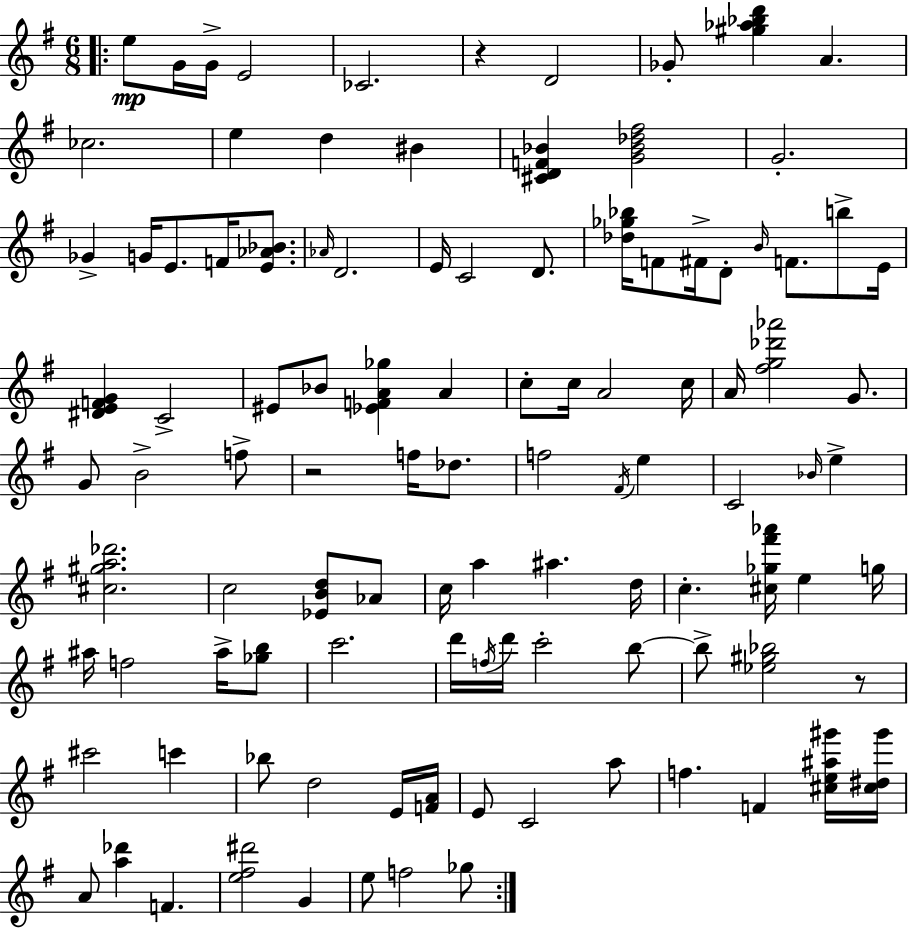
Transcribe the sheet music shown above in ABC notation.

X:1
T:
M:6/8
L:1/8
K:G
|: !mp!e G/2 !accent!G/2 E4 | _C6 | z2 D4 | ._G [^g_a_bd']2 =A3 |
_c6 | e2 d2 ^B2 | [^CD=F_B]2 [G_B_d^f]4 | .G6 |
!accent!_G2 =G/2 E3/2 =F/2 [E_A_B]3/2 | {_A/2} D6 | E/2 C4 D3/2 | [_d_g_b]/2 =F !accent!^F/2 .=D {=B/2} =F3/2 !accent!=b E/2 |
[^DE=FG]2 !accent!C4 | ^E _B [_E=FA_g]2 A2 | .c c/2 A4 c/2 | A/2 [fg_d'_a']4 G3/2 |
G !accent!B4 !accent!=f | z4 =f/2 _d3/2 | =f4 {/^F/2} e2 | C4 {_B/2} !accent!e2 |
[^c^ga_d']6 | c4 [_EBd] _A | c/2 a2 ^a3 d/2 | .c3 [^c_gf'_a']/2 e2 =g/2 |
^a/2 =f4 !accent!^a/2 [_gb] | c'6 | d'/2 {/=f/2} d'/2 .c'4 b- | !accent!b [_e^g_b]4 z |
^c'4 =c'2 | _b d4 E/2 [=FA]/2 | E C4 a | =f3 =F2 [^ce^a^g']/2 [^c^d^g']/2 |
A [a_d']2 =F3 | [ef^d']4 G2 | e =f4 _g :|